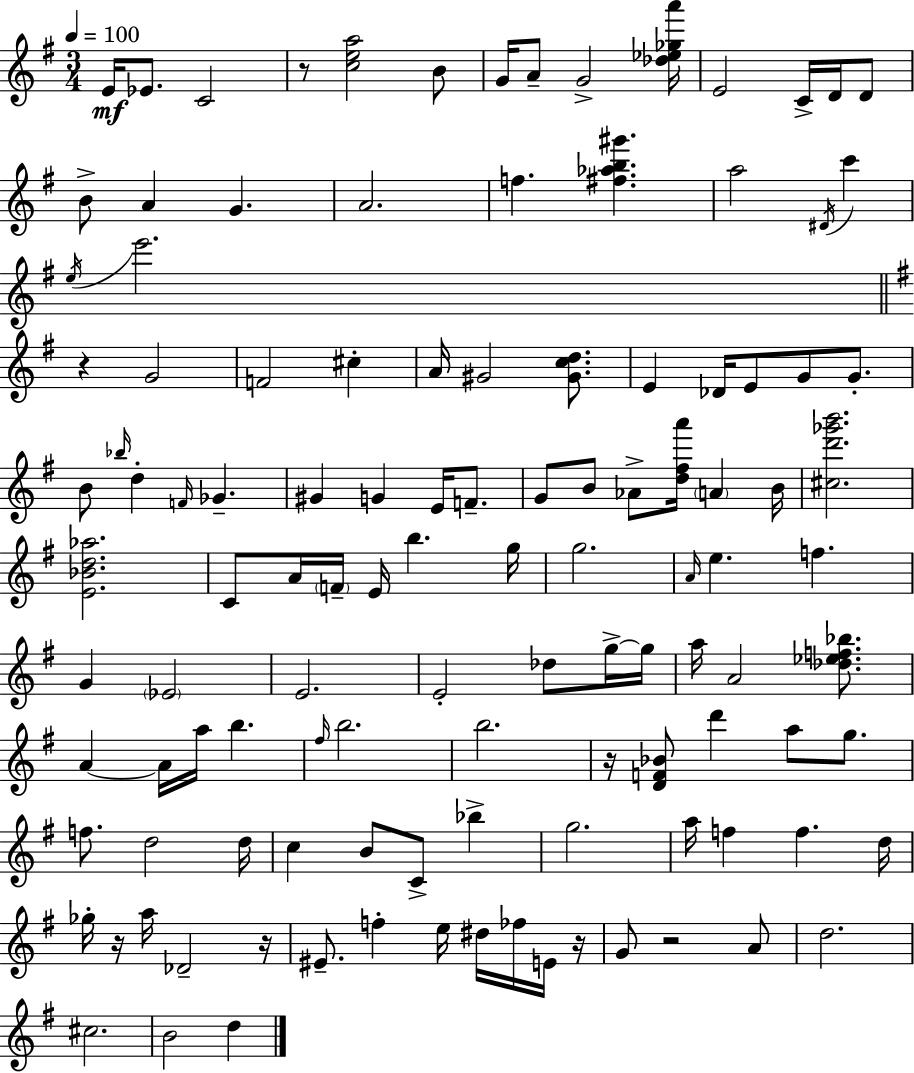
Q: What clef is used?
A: treble